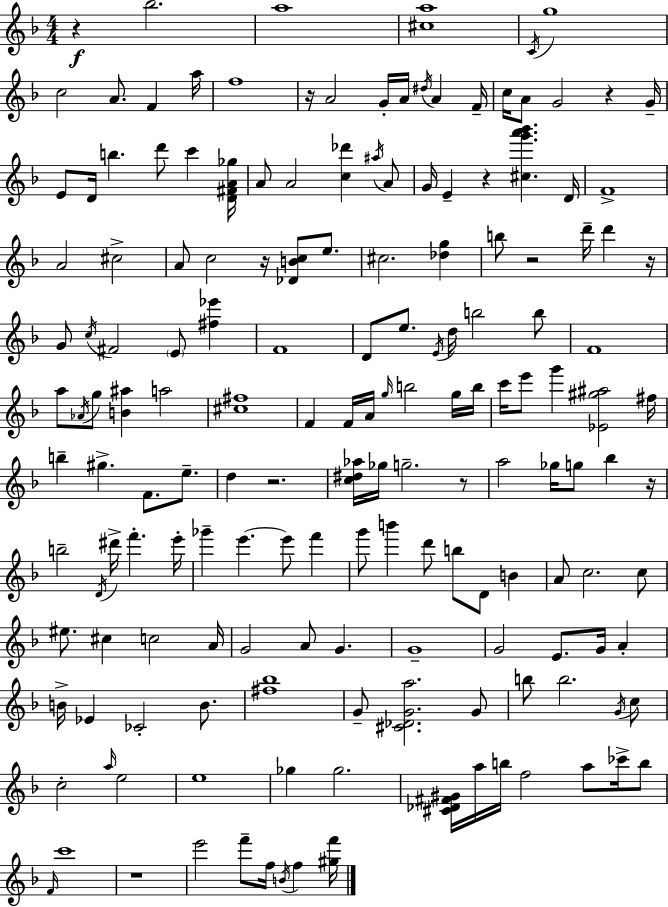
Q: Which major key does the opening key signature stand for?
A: F major